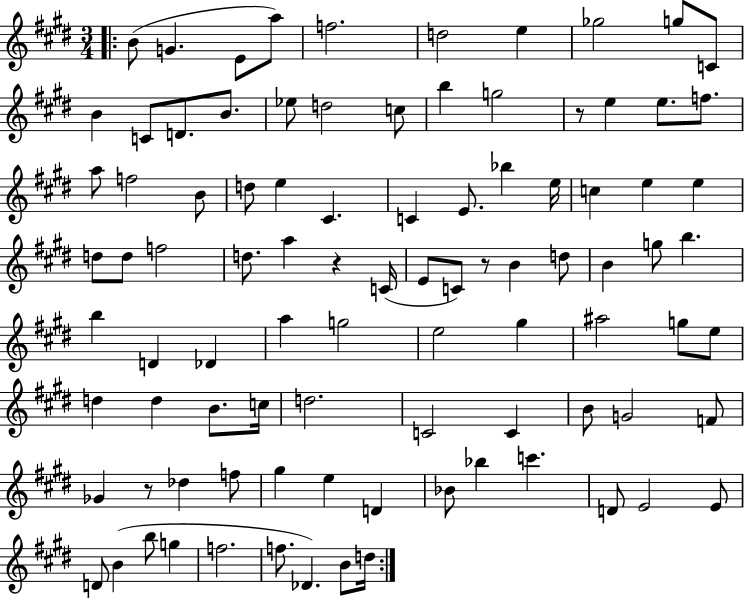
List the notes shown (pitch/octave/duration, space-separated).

B4/e G4/q. E4/e A5/e F5/h. D5/h E5/q Gb5/h G5/e C4/e B4/q C4/e D4/e. B4/e. Eb5/e D5/h C5/e B5/q G5/h R/e E5/q E5/e. F5/e. A5/e F5/h B4/e D5/e E5/q C#4/q. C4/q E4/e. Bb5/q E5/s C5/q E5/q E5/q D5/e D5/e F5/h D5/e. A5/q R/q C4/s E4/e C4/e R/e B4/q D5/e B4/q G5/e B5/q. B5/q D4/q Db4/q A5/q G5/h E5/h G#5/q A#5/h G5/e E5/e D5/q D5/q B4/e. C5/s D5/h. C4/h C4/q B4/e G4/h F4/e Gb4/q R/e Db5/q F5/e G#5/q E5/q D4/q Bb4/e Bb5/q C6/q. D4/e E4/h E4/e D4/e B4/q B5/e G5/q F5/h. F5/e. Db4/q. B4/e D5/s